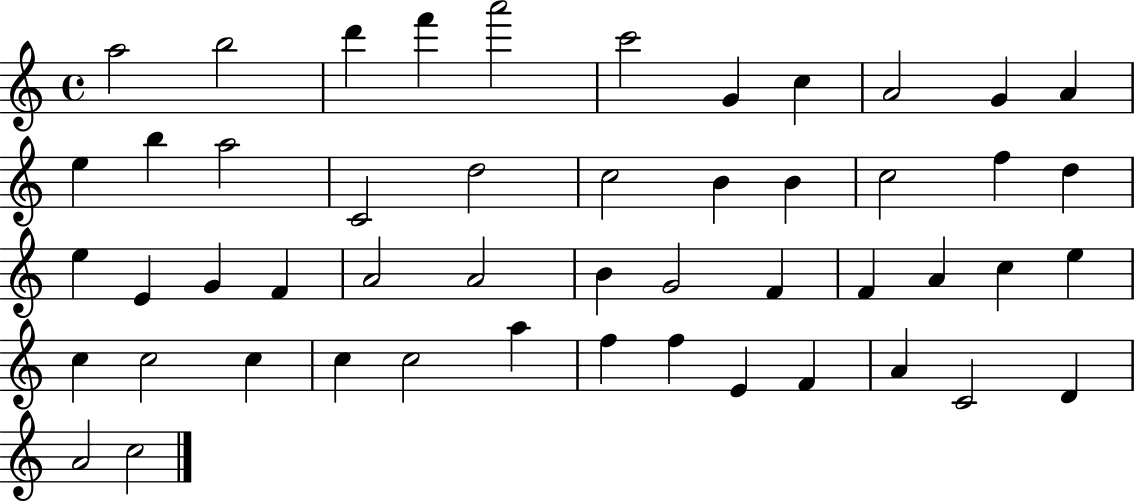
{
  \clef treble
  \time 4/4
  \defaultTimeSignature
  \key c \major
  a''2 b''2 | d'''4 f'''4 a'''2 | c'''2 g'4 c''4 | a'2 g'4 a'4 | \break e''4 b''4 a''2 | c'2 d''2 | c''2 b'4 b'4 | c''2 f''4 d''4 | \break e''4 e'4 g'4 f'4 | a'2 a'2 | b'4 g'2 f'4 | f'4 a'4 c''4 e''4 | \break c''4 c''2 c''4 | c''4 c''2 a''4 | f''4 f''4 e'4 f'4 | a'4 c'2 d'4 | \break a'2 c''2 | \bar "|."
}